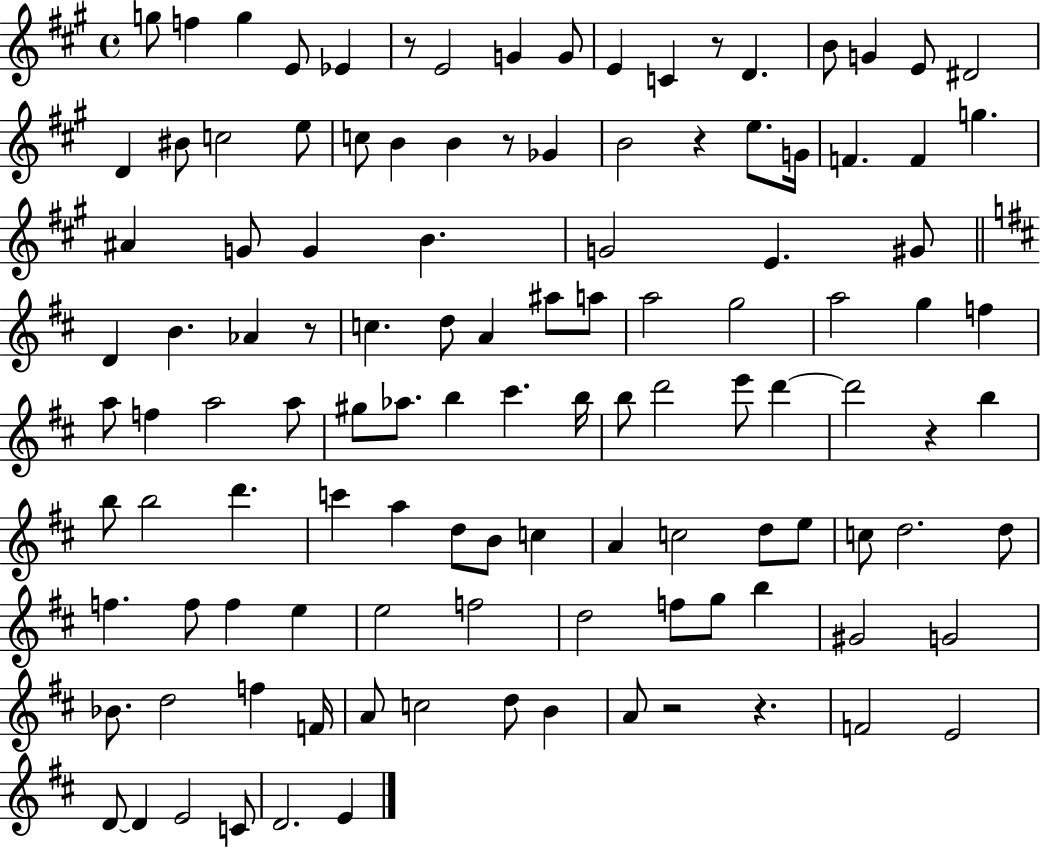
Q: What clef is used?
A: treble